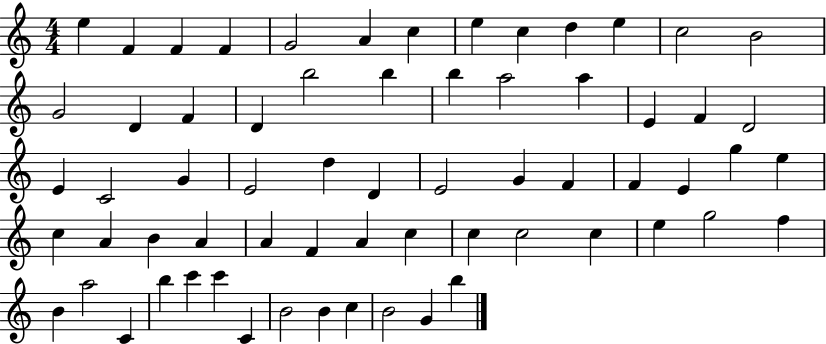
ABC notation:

X:1
T:
M:4/4
L:1/8
K:C
e2 F2 F2 F2 | G4 A2 c2 | e2 c2 d2 e2 | c4 B4 |
G4 D2 F2 | D2 b4 b2 | b2 a4 a2 | E2 F2 D4 |
E2 C4 G2 | E4 d2 D2 | E4 G2 F2 | F2 E2 g2 e2 |
c2 A2 B2 A2 | A2 F2 A2 c2 | c2 c4 c2 | e2 g4 f2 |
B2 a4 C2 | b2 c'2 c'2 C2 | B4 B2 c2 | B4 G2 b2 |]